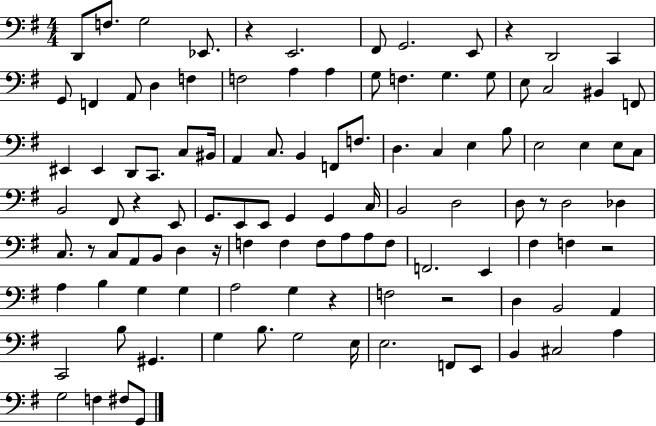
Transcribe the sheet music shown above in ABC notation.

X:1
T:
M:4/4
L:1/8
K:G clef=bass
D,, =F,3/2 G,4 _E,,3/2 | z2 E,,6 | F,, G,,6 E,, | z2 D,,4 C,,2 |
G,, =F,,2 A,, D,2 =F,2 | =F,4 A,2 A,2 | G, =F,3 G,3 G, | E, C,4 ^B,,2 =F,, |
^E,,2 ^E,,2 D,, C,,3/2 C, ^B,,/2 | A,,2 C,3/2 B,,2 =F,, =F,3/2 | D,3 C,2 E,2 B, | E,4 E,2 E, C, |
B,,4 F,, z2 E,, | G,,3/2 E,, E,, G,,2 G,,2 C,/2 | B,,4 D,4 | D, z D,4 _D,2 |
C,3/2 z C, A,, B,, D,2 z/2 | =F,2 =F,2 =F, A, A, =F, | =F,,6 E,,2 | F,2 =F,2 z4 |
A,2 B,2 G,2 G,2 | A,4 G,2 z2 | =F,4 z4 | D,2 B,,4 A,,2 |
C,,4 B, ^G,,3 | G,2 B,3/2 G,4 E,/2 | E,6 =F,, E,, | B,,2 ^C,4 A,2 |
G,4 =F,2 ^F, G,, |]